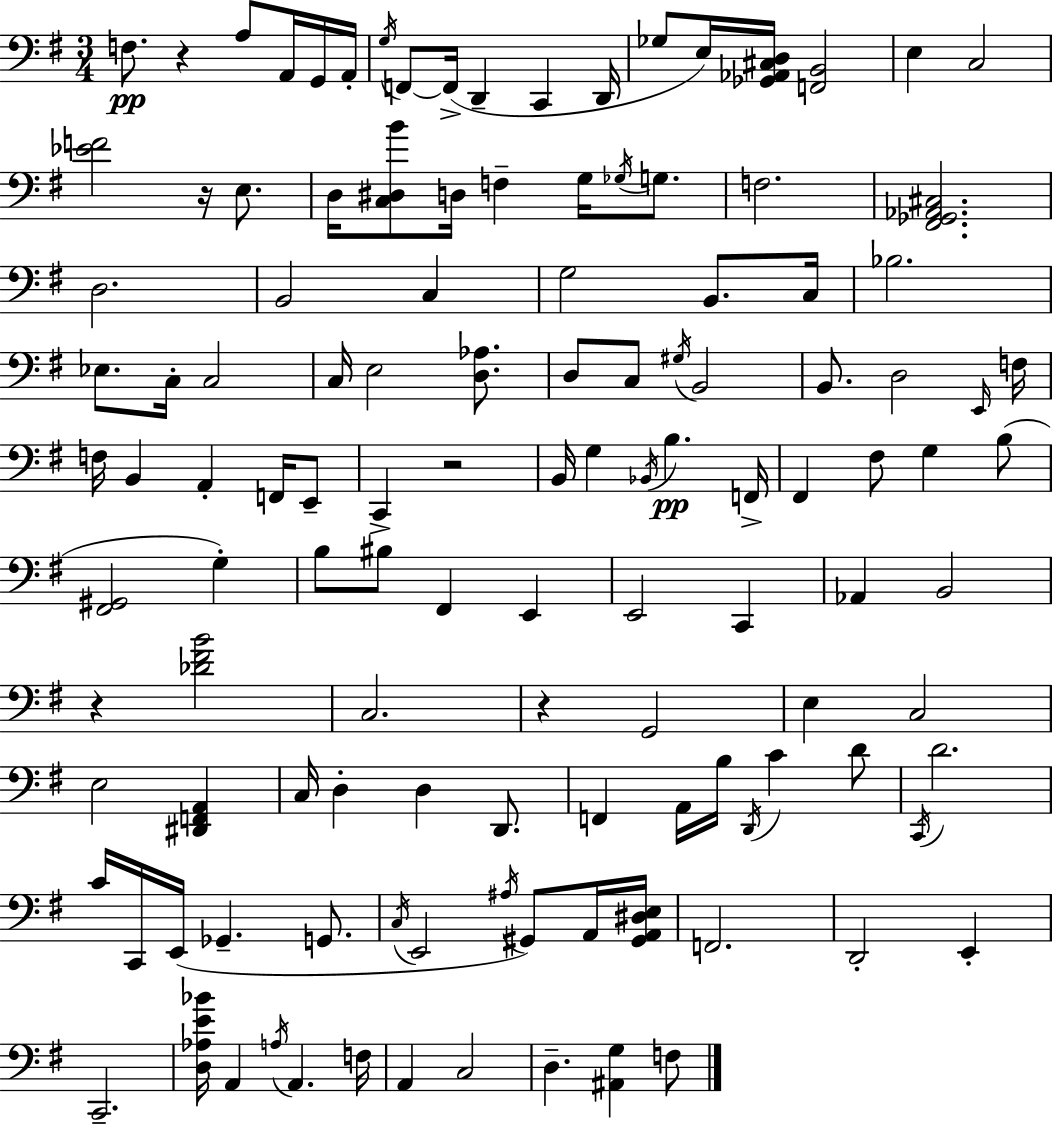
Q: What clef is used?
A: bass